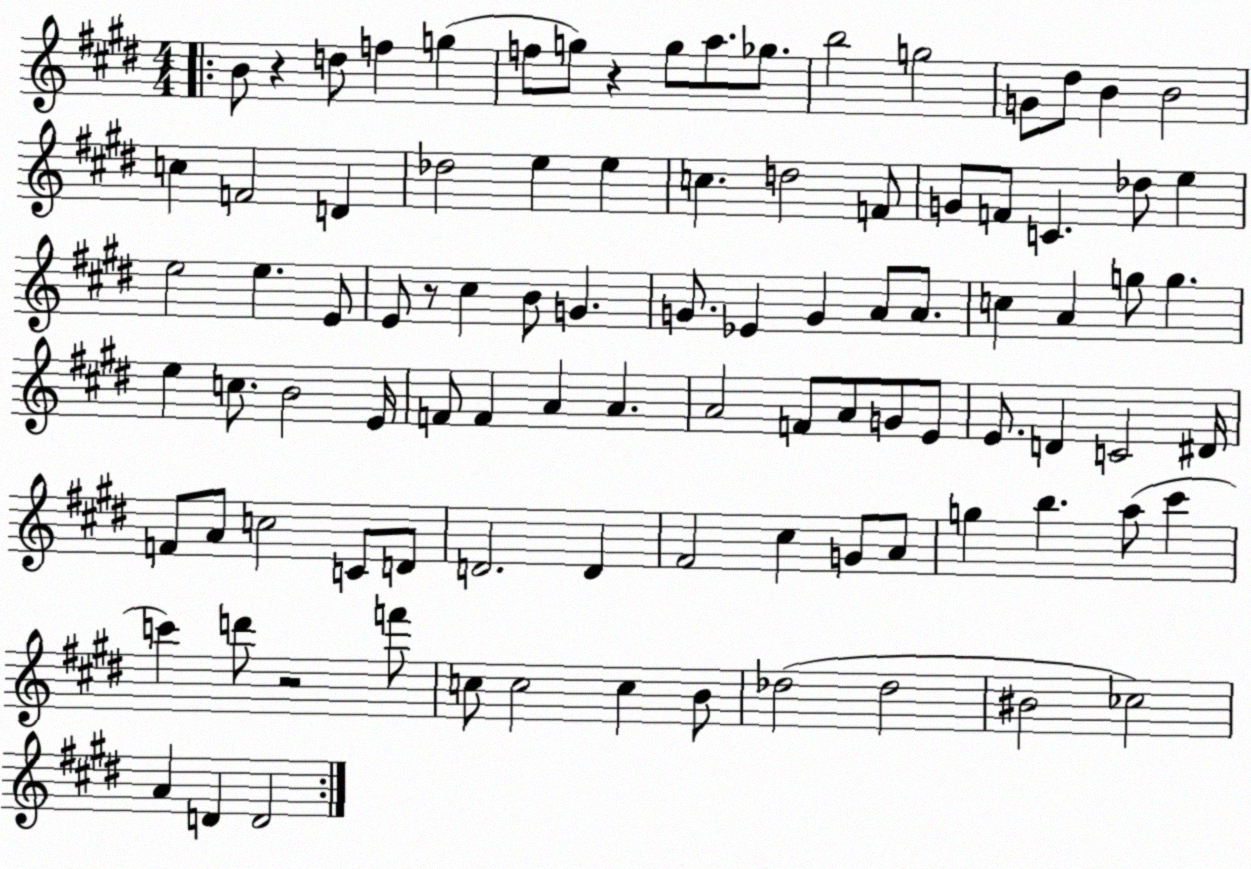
X:1
T:
M:4/4
L:1/8
K:E
|: B z2 =d =f2 (=g2 | =f =g) z2 =g a3/2 _g3/2 | b4 =g4 | =G d B2 B4 |
=c2 =F4 =D2 | _d4 e2 e2 | =c3 =d4 =F | =G =F =C3 _d e2 |
e4 e3 E | E z c2 B =G3 | =G3/2 _E2 =G2 A A3/2 | =c2 A2 =g =g3 |
e2 =c3/2 B4 E/2 | =F =F2 A2 A3 | A4 =F A =G E | E3/2 =D2 =C4 ^D/2 |
=F A =c4 =C =D | =D6 =D2 | F4 c2 =G A | =g2 b3 (a c'2 |
=c'2) =d' z4 =f' | =c =c4 =c2 B | (_d4 _d4 | ^B4 _c4) |
A2 =D2 =D4 :|